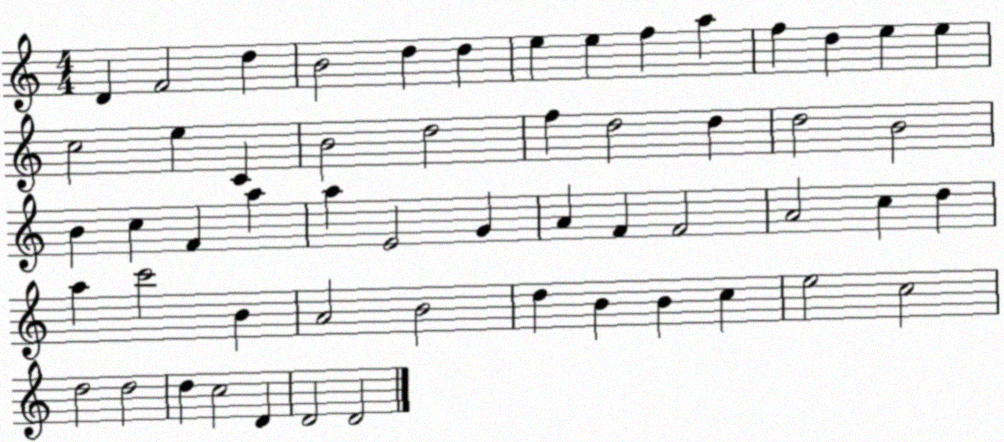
X:1
T:
M:4/4
L:1/8
K:C
D2 F4 d2 | B4 d2 d2 | e2 e2 f2 a2 | f2 d2 e2 e2 |
c4 e2 C2 | B4 d4 | f2 d4 d2 | d4 B4 |
B2 c2 F2 a2 | a2 E4 G2 | A2 F2 F4 | A4 c2 d2 |
a2 c'4 B2 | A4 B4 | d2 B2 B2 c2 | e4 c4 |
d4 d4 | d2 c4 D2 | D4 D4 |]